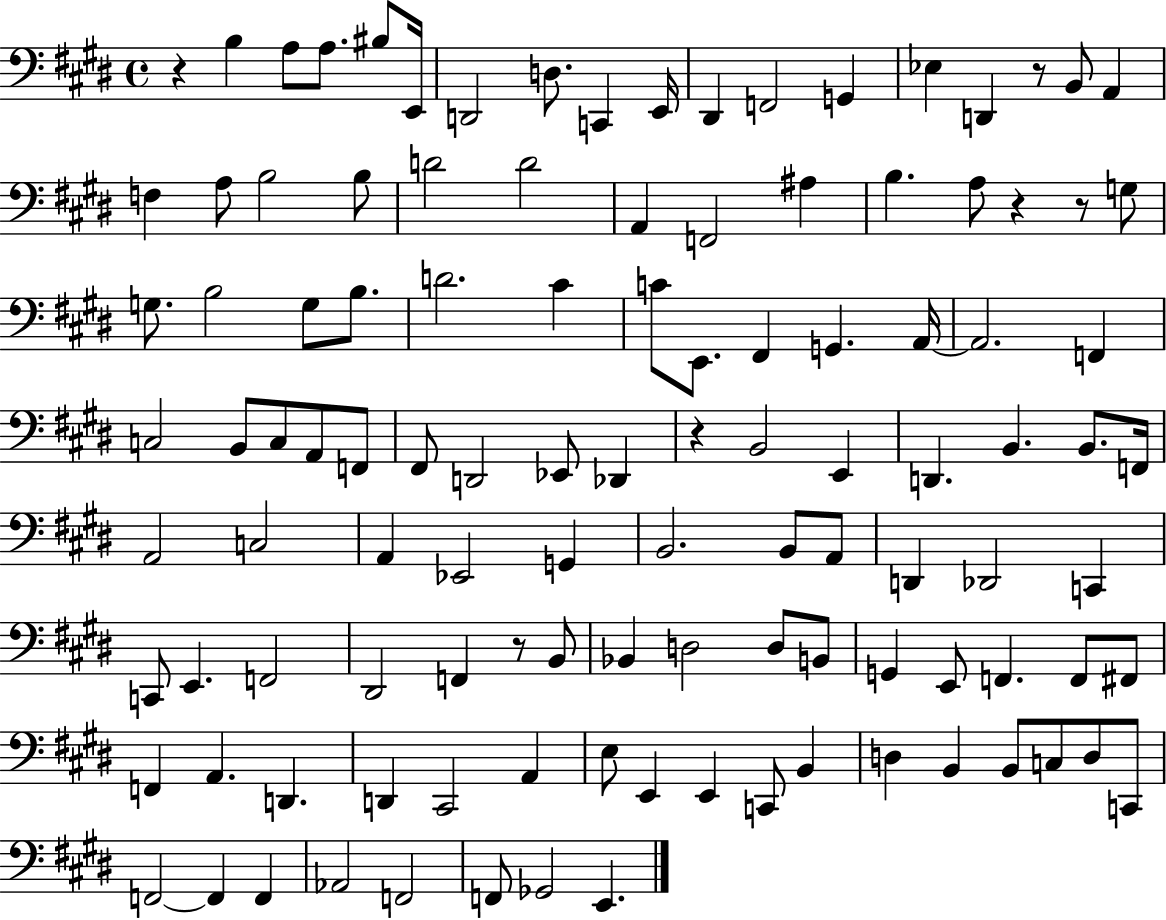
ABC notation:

X:1
T:
M:C
L:1/8
K:E clef=bass
z2 B,2 A, A,3/2 ^B, E,,/2 | =D,,4 =D,3/2 =C,,2 E,,/2 | D,,2 =F,,4 =G,,2 | _E,2 =D,,2 z B,, A,,2 |
=F,2 A, B,4 B, | =D4 =D4 | A,,2 =F,,4 ^A,2 | B,3 A, z2 z =G, |
=G,3/2 B,4 =G, B,3/2 | =D6 C2 | =C E,,3/2 F,,2 =G,,3 A,,/2- | A,,6 =F,,2 |
=C,4 B,, =C, A,, =F,, | F,, =D,,4 _E,, _D,,2 | z2 B,,4 E,,2 | =D,,3 B,,3 B,,3/2 =F,,/2 |
A,,4 =C,4 | A,,2 _E,,4 =G,,2 | B,,6 B,, A,, | =D,,2 _D,,4 =C,,2 |
=C,, E,,3 =F,,4 | D,,4 =F,,2 z B,, | _B,,2 =D,4 =D, =B,, | =G,,2 E,, =F,,3 =F,, ^F,, |
=F,,2 A,,3 =D,,3 | =D,,2 C,,4 A,,2 | E, E,,2 E,,2 =C,, B,,2 | =D,2 B,,2 B,, =C, =D, =C,, |
=F,,4- =F,,2 =F,,2 | _A,,4 =F,,4 | =F,, _G,,4 E,,3 |]